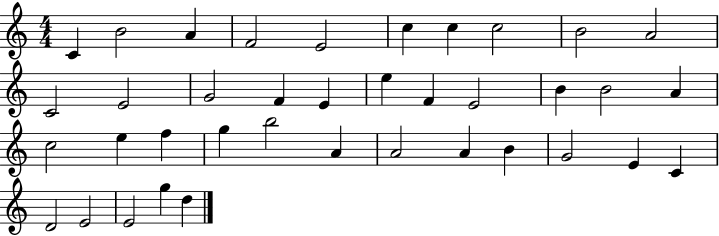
X:1
T:
M:4/4
L:1/8
K:C
C2 B4 A2 | F4 E4 | c2 c2 c4 | B4 A4 |
C4 E4 | G4 F2 E2 | e2 F2 E4 | B2 B4 A2 |
c4 e2 f2 | g2 b4 A2 | A4 A2 B2 | G4 E2 C2 |
D4 E4 | E4 g2 d2 |]